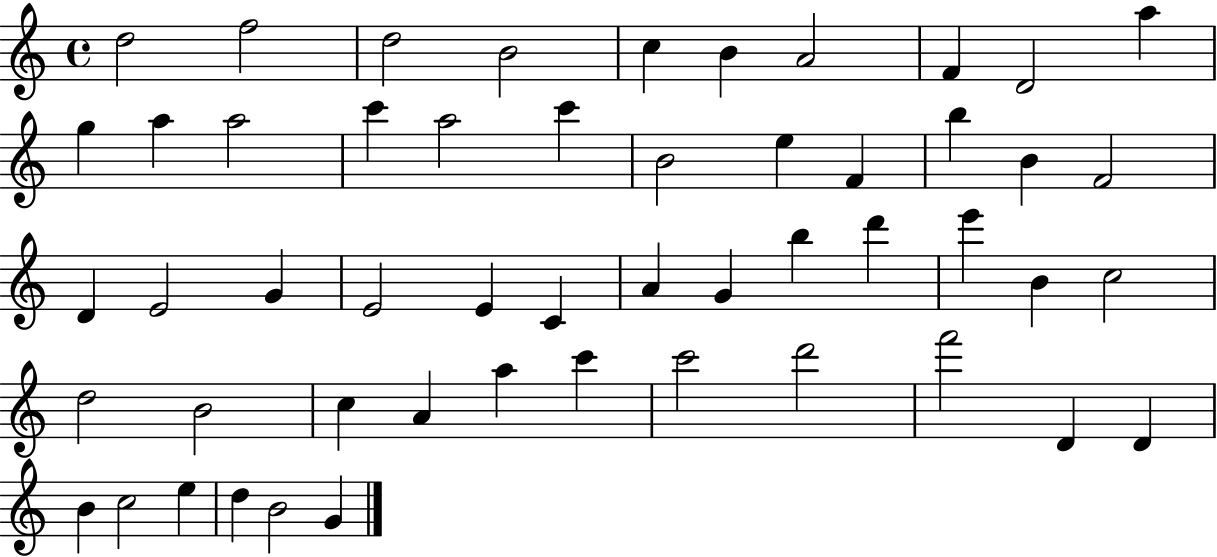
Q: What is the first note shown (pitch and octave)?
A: D5